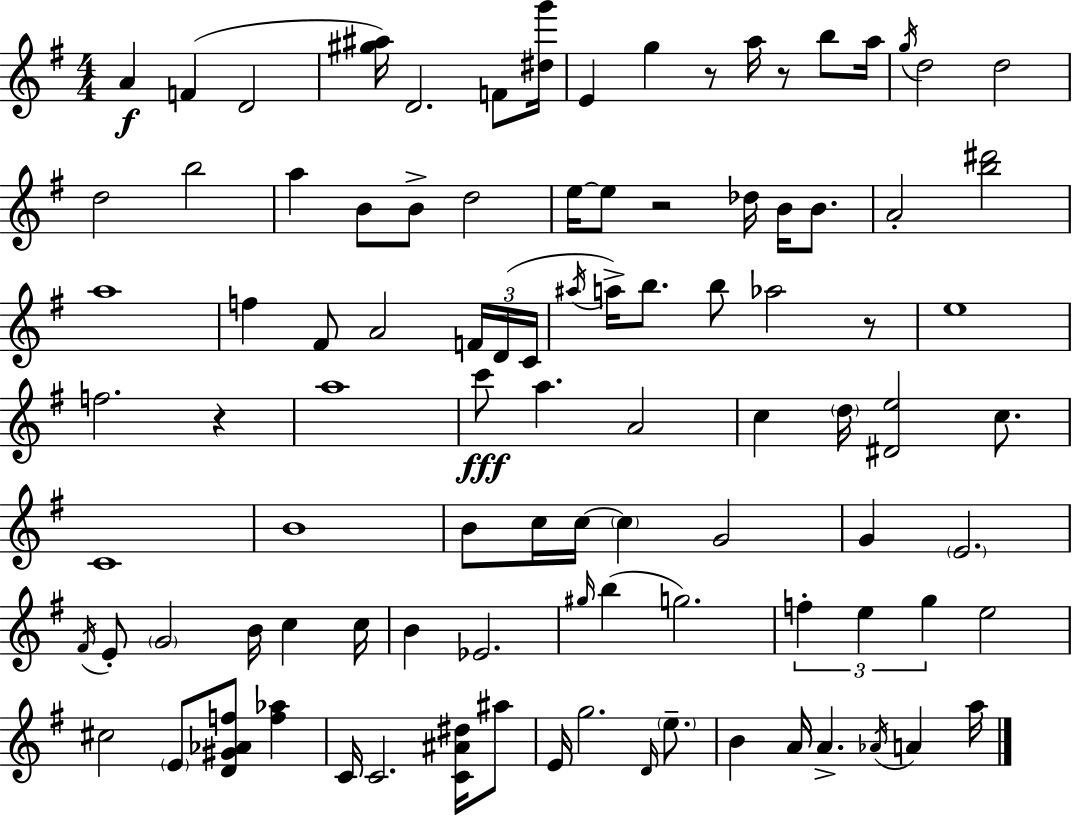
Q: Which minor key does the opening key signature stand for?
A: E minor